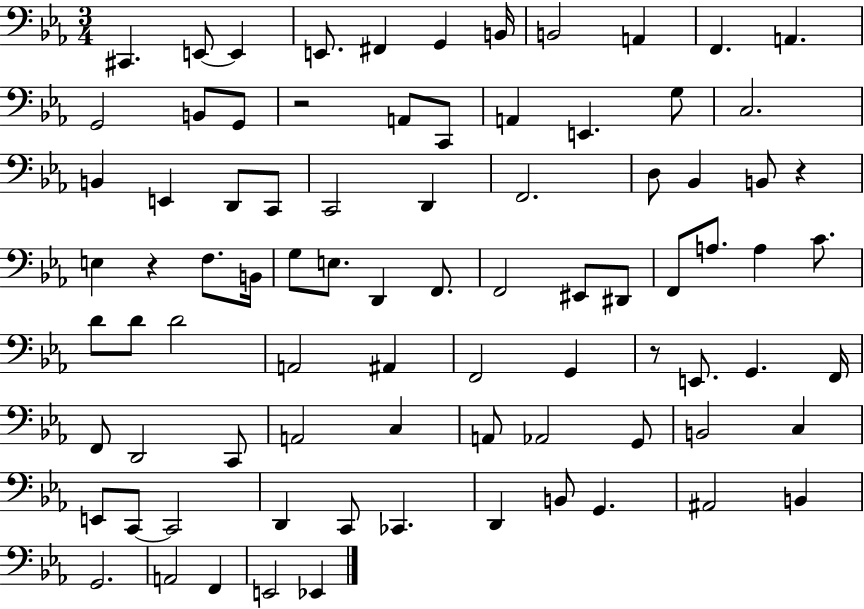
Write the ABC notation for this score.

X:1
T:
M:3/4
L:1/8
K:Eb clef=bass
^C,,3 =E,,- =E,,2 | =E,,3/2 ^F,,2 G,,2 =B,,/2 | =B,,4 =A,,2 | F,,3 =A,,3 |
G,,4 =B,, G,, | z4 =A,, C,, | =A,,2 =E,,3 G, | C,6 |
=B,,2 =E,,2 D,, C,, | C,,4 D,,2 | F,,6 | D, B,,2 =B,, z2 |
=E,2 z2 F,3/2 =B,,/2 | G, =E,3/2 D,,2 F,,3/2 | F,,4 ^E,, ^D,, | F,, =A,3/2 =A,2 C3/2 |
D D D4 | =A,,4 ^A,,2 | F,,4 G,,2 | z =E,,3/2 G,,3 F,,/2 |
F,, D,,4 C,, | =A,,4 C,2 | =A,, _A,,4 G,, | =B,,4 C,2 |
=E,, C,,- C,,4 | D,,2 C,, _C,,3 | D,,2 =B,, G,,3 | ^A,,4 =B,,2 |
G,,6 | =A,,4 F,,2 | =E,,4 _E,,2 |]